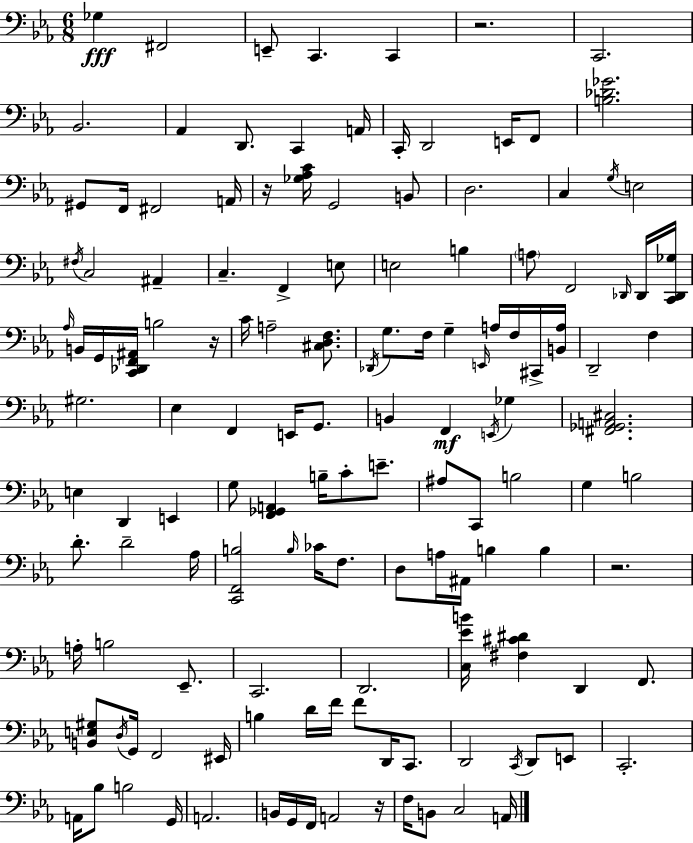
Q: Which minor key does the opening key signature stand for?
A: C minor